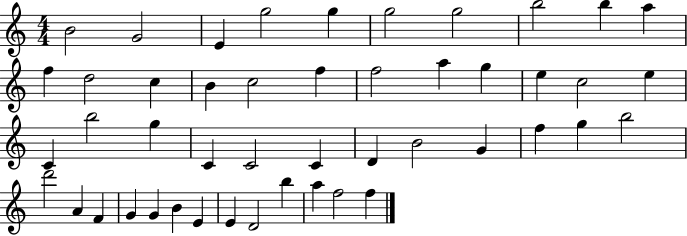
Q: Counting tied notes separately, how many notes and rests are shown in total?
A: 47